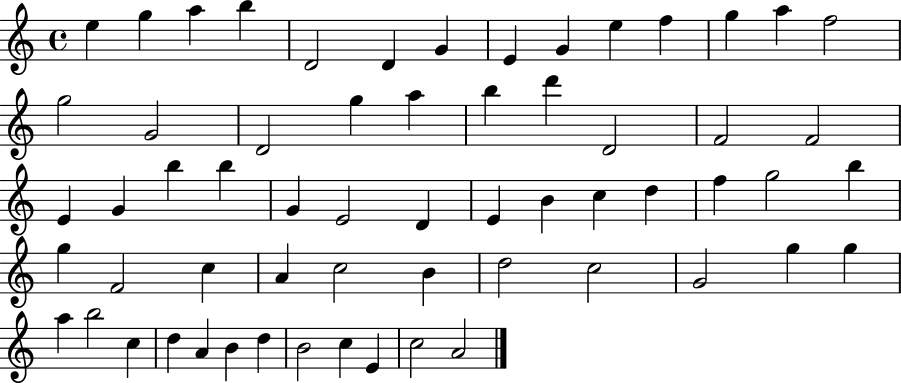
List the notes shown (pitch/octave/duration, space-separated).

E5/q G5/q A5/q B5/q D4/h D4/q G4/q E4/q G4/q E5/q F5/q G5/q A5/q F5/h G5/h G4/h D4/h G5/q A5/q B5/q D6/q D4/h F4/h F4/h E4/q G4/q B5/q B5/q G4/q E4/h D4/q E4/q B4/q C5/q D5/q F5/q G5/h B5/q G5/q F4/h C5/q A4/q C5/h B4/q D5/h C5/h G4/h G5/q G5/q A5/q B5/h C5/q D5/q A4/q B4/q D5/q B4/h C5/q E4/q C5/h A4/h